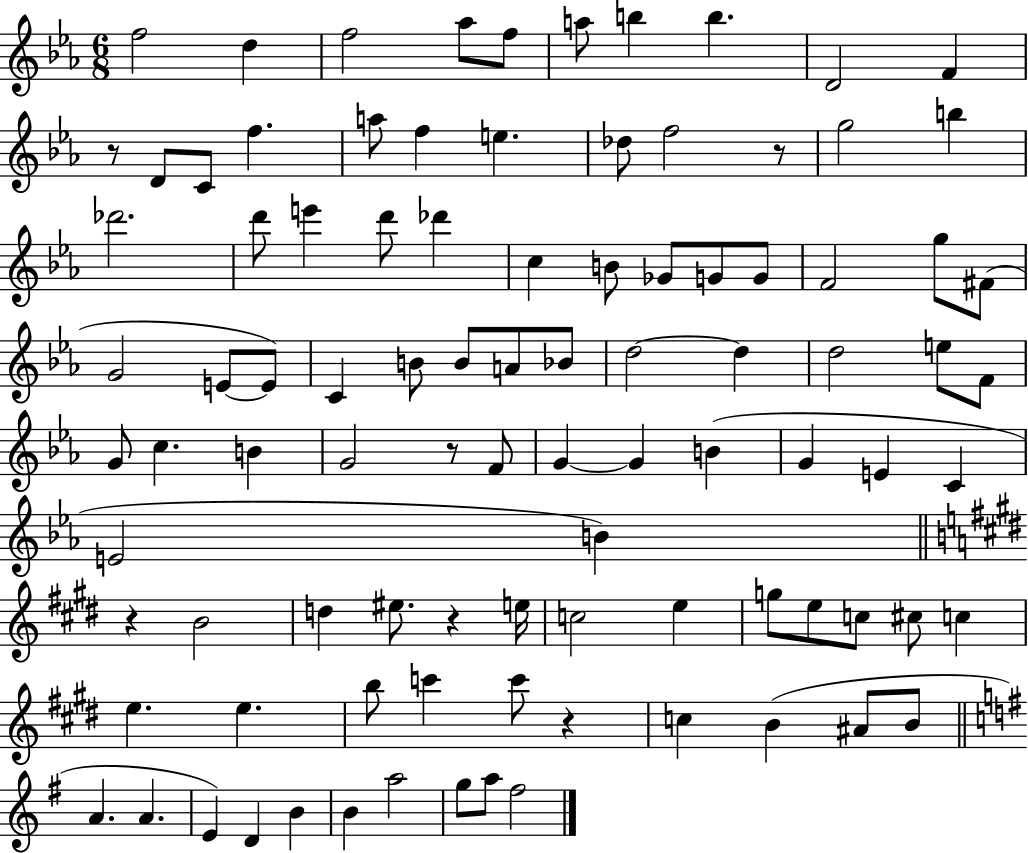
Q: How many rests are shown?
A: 6